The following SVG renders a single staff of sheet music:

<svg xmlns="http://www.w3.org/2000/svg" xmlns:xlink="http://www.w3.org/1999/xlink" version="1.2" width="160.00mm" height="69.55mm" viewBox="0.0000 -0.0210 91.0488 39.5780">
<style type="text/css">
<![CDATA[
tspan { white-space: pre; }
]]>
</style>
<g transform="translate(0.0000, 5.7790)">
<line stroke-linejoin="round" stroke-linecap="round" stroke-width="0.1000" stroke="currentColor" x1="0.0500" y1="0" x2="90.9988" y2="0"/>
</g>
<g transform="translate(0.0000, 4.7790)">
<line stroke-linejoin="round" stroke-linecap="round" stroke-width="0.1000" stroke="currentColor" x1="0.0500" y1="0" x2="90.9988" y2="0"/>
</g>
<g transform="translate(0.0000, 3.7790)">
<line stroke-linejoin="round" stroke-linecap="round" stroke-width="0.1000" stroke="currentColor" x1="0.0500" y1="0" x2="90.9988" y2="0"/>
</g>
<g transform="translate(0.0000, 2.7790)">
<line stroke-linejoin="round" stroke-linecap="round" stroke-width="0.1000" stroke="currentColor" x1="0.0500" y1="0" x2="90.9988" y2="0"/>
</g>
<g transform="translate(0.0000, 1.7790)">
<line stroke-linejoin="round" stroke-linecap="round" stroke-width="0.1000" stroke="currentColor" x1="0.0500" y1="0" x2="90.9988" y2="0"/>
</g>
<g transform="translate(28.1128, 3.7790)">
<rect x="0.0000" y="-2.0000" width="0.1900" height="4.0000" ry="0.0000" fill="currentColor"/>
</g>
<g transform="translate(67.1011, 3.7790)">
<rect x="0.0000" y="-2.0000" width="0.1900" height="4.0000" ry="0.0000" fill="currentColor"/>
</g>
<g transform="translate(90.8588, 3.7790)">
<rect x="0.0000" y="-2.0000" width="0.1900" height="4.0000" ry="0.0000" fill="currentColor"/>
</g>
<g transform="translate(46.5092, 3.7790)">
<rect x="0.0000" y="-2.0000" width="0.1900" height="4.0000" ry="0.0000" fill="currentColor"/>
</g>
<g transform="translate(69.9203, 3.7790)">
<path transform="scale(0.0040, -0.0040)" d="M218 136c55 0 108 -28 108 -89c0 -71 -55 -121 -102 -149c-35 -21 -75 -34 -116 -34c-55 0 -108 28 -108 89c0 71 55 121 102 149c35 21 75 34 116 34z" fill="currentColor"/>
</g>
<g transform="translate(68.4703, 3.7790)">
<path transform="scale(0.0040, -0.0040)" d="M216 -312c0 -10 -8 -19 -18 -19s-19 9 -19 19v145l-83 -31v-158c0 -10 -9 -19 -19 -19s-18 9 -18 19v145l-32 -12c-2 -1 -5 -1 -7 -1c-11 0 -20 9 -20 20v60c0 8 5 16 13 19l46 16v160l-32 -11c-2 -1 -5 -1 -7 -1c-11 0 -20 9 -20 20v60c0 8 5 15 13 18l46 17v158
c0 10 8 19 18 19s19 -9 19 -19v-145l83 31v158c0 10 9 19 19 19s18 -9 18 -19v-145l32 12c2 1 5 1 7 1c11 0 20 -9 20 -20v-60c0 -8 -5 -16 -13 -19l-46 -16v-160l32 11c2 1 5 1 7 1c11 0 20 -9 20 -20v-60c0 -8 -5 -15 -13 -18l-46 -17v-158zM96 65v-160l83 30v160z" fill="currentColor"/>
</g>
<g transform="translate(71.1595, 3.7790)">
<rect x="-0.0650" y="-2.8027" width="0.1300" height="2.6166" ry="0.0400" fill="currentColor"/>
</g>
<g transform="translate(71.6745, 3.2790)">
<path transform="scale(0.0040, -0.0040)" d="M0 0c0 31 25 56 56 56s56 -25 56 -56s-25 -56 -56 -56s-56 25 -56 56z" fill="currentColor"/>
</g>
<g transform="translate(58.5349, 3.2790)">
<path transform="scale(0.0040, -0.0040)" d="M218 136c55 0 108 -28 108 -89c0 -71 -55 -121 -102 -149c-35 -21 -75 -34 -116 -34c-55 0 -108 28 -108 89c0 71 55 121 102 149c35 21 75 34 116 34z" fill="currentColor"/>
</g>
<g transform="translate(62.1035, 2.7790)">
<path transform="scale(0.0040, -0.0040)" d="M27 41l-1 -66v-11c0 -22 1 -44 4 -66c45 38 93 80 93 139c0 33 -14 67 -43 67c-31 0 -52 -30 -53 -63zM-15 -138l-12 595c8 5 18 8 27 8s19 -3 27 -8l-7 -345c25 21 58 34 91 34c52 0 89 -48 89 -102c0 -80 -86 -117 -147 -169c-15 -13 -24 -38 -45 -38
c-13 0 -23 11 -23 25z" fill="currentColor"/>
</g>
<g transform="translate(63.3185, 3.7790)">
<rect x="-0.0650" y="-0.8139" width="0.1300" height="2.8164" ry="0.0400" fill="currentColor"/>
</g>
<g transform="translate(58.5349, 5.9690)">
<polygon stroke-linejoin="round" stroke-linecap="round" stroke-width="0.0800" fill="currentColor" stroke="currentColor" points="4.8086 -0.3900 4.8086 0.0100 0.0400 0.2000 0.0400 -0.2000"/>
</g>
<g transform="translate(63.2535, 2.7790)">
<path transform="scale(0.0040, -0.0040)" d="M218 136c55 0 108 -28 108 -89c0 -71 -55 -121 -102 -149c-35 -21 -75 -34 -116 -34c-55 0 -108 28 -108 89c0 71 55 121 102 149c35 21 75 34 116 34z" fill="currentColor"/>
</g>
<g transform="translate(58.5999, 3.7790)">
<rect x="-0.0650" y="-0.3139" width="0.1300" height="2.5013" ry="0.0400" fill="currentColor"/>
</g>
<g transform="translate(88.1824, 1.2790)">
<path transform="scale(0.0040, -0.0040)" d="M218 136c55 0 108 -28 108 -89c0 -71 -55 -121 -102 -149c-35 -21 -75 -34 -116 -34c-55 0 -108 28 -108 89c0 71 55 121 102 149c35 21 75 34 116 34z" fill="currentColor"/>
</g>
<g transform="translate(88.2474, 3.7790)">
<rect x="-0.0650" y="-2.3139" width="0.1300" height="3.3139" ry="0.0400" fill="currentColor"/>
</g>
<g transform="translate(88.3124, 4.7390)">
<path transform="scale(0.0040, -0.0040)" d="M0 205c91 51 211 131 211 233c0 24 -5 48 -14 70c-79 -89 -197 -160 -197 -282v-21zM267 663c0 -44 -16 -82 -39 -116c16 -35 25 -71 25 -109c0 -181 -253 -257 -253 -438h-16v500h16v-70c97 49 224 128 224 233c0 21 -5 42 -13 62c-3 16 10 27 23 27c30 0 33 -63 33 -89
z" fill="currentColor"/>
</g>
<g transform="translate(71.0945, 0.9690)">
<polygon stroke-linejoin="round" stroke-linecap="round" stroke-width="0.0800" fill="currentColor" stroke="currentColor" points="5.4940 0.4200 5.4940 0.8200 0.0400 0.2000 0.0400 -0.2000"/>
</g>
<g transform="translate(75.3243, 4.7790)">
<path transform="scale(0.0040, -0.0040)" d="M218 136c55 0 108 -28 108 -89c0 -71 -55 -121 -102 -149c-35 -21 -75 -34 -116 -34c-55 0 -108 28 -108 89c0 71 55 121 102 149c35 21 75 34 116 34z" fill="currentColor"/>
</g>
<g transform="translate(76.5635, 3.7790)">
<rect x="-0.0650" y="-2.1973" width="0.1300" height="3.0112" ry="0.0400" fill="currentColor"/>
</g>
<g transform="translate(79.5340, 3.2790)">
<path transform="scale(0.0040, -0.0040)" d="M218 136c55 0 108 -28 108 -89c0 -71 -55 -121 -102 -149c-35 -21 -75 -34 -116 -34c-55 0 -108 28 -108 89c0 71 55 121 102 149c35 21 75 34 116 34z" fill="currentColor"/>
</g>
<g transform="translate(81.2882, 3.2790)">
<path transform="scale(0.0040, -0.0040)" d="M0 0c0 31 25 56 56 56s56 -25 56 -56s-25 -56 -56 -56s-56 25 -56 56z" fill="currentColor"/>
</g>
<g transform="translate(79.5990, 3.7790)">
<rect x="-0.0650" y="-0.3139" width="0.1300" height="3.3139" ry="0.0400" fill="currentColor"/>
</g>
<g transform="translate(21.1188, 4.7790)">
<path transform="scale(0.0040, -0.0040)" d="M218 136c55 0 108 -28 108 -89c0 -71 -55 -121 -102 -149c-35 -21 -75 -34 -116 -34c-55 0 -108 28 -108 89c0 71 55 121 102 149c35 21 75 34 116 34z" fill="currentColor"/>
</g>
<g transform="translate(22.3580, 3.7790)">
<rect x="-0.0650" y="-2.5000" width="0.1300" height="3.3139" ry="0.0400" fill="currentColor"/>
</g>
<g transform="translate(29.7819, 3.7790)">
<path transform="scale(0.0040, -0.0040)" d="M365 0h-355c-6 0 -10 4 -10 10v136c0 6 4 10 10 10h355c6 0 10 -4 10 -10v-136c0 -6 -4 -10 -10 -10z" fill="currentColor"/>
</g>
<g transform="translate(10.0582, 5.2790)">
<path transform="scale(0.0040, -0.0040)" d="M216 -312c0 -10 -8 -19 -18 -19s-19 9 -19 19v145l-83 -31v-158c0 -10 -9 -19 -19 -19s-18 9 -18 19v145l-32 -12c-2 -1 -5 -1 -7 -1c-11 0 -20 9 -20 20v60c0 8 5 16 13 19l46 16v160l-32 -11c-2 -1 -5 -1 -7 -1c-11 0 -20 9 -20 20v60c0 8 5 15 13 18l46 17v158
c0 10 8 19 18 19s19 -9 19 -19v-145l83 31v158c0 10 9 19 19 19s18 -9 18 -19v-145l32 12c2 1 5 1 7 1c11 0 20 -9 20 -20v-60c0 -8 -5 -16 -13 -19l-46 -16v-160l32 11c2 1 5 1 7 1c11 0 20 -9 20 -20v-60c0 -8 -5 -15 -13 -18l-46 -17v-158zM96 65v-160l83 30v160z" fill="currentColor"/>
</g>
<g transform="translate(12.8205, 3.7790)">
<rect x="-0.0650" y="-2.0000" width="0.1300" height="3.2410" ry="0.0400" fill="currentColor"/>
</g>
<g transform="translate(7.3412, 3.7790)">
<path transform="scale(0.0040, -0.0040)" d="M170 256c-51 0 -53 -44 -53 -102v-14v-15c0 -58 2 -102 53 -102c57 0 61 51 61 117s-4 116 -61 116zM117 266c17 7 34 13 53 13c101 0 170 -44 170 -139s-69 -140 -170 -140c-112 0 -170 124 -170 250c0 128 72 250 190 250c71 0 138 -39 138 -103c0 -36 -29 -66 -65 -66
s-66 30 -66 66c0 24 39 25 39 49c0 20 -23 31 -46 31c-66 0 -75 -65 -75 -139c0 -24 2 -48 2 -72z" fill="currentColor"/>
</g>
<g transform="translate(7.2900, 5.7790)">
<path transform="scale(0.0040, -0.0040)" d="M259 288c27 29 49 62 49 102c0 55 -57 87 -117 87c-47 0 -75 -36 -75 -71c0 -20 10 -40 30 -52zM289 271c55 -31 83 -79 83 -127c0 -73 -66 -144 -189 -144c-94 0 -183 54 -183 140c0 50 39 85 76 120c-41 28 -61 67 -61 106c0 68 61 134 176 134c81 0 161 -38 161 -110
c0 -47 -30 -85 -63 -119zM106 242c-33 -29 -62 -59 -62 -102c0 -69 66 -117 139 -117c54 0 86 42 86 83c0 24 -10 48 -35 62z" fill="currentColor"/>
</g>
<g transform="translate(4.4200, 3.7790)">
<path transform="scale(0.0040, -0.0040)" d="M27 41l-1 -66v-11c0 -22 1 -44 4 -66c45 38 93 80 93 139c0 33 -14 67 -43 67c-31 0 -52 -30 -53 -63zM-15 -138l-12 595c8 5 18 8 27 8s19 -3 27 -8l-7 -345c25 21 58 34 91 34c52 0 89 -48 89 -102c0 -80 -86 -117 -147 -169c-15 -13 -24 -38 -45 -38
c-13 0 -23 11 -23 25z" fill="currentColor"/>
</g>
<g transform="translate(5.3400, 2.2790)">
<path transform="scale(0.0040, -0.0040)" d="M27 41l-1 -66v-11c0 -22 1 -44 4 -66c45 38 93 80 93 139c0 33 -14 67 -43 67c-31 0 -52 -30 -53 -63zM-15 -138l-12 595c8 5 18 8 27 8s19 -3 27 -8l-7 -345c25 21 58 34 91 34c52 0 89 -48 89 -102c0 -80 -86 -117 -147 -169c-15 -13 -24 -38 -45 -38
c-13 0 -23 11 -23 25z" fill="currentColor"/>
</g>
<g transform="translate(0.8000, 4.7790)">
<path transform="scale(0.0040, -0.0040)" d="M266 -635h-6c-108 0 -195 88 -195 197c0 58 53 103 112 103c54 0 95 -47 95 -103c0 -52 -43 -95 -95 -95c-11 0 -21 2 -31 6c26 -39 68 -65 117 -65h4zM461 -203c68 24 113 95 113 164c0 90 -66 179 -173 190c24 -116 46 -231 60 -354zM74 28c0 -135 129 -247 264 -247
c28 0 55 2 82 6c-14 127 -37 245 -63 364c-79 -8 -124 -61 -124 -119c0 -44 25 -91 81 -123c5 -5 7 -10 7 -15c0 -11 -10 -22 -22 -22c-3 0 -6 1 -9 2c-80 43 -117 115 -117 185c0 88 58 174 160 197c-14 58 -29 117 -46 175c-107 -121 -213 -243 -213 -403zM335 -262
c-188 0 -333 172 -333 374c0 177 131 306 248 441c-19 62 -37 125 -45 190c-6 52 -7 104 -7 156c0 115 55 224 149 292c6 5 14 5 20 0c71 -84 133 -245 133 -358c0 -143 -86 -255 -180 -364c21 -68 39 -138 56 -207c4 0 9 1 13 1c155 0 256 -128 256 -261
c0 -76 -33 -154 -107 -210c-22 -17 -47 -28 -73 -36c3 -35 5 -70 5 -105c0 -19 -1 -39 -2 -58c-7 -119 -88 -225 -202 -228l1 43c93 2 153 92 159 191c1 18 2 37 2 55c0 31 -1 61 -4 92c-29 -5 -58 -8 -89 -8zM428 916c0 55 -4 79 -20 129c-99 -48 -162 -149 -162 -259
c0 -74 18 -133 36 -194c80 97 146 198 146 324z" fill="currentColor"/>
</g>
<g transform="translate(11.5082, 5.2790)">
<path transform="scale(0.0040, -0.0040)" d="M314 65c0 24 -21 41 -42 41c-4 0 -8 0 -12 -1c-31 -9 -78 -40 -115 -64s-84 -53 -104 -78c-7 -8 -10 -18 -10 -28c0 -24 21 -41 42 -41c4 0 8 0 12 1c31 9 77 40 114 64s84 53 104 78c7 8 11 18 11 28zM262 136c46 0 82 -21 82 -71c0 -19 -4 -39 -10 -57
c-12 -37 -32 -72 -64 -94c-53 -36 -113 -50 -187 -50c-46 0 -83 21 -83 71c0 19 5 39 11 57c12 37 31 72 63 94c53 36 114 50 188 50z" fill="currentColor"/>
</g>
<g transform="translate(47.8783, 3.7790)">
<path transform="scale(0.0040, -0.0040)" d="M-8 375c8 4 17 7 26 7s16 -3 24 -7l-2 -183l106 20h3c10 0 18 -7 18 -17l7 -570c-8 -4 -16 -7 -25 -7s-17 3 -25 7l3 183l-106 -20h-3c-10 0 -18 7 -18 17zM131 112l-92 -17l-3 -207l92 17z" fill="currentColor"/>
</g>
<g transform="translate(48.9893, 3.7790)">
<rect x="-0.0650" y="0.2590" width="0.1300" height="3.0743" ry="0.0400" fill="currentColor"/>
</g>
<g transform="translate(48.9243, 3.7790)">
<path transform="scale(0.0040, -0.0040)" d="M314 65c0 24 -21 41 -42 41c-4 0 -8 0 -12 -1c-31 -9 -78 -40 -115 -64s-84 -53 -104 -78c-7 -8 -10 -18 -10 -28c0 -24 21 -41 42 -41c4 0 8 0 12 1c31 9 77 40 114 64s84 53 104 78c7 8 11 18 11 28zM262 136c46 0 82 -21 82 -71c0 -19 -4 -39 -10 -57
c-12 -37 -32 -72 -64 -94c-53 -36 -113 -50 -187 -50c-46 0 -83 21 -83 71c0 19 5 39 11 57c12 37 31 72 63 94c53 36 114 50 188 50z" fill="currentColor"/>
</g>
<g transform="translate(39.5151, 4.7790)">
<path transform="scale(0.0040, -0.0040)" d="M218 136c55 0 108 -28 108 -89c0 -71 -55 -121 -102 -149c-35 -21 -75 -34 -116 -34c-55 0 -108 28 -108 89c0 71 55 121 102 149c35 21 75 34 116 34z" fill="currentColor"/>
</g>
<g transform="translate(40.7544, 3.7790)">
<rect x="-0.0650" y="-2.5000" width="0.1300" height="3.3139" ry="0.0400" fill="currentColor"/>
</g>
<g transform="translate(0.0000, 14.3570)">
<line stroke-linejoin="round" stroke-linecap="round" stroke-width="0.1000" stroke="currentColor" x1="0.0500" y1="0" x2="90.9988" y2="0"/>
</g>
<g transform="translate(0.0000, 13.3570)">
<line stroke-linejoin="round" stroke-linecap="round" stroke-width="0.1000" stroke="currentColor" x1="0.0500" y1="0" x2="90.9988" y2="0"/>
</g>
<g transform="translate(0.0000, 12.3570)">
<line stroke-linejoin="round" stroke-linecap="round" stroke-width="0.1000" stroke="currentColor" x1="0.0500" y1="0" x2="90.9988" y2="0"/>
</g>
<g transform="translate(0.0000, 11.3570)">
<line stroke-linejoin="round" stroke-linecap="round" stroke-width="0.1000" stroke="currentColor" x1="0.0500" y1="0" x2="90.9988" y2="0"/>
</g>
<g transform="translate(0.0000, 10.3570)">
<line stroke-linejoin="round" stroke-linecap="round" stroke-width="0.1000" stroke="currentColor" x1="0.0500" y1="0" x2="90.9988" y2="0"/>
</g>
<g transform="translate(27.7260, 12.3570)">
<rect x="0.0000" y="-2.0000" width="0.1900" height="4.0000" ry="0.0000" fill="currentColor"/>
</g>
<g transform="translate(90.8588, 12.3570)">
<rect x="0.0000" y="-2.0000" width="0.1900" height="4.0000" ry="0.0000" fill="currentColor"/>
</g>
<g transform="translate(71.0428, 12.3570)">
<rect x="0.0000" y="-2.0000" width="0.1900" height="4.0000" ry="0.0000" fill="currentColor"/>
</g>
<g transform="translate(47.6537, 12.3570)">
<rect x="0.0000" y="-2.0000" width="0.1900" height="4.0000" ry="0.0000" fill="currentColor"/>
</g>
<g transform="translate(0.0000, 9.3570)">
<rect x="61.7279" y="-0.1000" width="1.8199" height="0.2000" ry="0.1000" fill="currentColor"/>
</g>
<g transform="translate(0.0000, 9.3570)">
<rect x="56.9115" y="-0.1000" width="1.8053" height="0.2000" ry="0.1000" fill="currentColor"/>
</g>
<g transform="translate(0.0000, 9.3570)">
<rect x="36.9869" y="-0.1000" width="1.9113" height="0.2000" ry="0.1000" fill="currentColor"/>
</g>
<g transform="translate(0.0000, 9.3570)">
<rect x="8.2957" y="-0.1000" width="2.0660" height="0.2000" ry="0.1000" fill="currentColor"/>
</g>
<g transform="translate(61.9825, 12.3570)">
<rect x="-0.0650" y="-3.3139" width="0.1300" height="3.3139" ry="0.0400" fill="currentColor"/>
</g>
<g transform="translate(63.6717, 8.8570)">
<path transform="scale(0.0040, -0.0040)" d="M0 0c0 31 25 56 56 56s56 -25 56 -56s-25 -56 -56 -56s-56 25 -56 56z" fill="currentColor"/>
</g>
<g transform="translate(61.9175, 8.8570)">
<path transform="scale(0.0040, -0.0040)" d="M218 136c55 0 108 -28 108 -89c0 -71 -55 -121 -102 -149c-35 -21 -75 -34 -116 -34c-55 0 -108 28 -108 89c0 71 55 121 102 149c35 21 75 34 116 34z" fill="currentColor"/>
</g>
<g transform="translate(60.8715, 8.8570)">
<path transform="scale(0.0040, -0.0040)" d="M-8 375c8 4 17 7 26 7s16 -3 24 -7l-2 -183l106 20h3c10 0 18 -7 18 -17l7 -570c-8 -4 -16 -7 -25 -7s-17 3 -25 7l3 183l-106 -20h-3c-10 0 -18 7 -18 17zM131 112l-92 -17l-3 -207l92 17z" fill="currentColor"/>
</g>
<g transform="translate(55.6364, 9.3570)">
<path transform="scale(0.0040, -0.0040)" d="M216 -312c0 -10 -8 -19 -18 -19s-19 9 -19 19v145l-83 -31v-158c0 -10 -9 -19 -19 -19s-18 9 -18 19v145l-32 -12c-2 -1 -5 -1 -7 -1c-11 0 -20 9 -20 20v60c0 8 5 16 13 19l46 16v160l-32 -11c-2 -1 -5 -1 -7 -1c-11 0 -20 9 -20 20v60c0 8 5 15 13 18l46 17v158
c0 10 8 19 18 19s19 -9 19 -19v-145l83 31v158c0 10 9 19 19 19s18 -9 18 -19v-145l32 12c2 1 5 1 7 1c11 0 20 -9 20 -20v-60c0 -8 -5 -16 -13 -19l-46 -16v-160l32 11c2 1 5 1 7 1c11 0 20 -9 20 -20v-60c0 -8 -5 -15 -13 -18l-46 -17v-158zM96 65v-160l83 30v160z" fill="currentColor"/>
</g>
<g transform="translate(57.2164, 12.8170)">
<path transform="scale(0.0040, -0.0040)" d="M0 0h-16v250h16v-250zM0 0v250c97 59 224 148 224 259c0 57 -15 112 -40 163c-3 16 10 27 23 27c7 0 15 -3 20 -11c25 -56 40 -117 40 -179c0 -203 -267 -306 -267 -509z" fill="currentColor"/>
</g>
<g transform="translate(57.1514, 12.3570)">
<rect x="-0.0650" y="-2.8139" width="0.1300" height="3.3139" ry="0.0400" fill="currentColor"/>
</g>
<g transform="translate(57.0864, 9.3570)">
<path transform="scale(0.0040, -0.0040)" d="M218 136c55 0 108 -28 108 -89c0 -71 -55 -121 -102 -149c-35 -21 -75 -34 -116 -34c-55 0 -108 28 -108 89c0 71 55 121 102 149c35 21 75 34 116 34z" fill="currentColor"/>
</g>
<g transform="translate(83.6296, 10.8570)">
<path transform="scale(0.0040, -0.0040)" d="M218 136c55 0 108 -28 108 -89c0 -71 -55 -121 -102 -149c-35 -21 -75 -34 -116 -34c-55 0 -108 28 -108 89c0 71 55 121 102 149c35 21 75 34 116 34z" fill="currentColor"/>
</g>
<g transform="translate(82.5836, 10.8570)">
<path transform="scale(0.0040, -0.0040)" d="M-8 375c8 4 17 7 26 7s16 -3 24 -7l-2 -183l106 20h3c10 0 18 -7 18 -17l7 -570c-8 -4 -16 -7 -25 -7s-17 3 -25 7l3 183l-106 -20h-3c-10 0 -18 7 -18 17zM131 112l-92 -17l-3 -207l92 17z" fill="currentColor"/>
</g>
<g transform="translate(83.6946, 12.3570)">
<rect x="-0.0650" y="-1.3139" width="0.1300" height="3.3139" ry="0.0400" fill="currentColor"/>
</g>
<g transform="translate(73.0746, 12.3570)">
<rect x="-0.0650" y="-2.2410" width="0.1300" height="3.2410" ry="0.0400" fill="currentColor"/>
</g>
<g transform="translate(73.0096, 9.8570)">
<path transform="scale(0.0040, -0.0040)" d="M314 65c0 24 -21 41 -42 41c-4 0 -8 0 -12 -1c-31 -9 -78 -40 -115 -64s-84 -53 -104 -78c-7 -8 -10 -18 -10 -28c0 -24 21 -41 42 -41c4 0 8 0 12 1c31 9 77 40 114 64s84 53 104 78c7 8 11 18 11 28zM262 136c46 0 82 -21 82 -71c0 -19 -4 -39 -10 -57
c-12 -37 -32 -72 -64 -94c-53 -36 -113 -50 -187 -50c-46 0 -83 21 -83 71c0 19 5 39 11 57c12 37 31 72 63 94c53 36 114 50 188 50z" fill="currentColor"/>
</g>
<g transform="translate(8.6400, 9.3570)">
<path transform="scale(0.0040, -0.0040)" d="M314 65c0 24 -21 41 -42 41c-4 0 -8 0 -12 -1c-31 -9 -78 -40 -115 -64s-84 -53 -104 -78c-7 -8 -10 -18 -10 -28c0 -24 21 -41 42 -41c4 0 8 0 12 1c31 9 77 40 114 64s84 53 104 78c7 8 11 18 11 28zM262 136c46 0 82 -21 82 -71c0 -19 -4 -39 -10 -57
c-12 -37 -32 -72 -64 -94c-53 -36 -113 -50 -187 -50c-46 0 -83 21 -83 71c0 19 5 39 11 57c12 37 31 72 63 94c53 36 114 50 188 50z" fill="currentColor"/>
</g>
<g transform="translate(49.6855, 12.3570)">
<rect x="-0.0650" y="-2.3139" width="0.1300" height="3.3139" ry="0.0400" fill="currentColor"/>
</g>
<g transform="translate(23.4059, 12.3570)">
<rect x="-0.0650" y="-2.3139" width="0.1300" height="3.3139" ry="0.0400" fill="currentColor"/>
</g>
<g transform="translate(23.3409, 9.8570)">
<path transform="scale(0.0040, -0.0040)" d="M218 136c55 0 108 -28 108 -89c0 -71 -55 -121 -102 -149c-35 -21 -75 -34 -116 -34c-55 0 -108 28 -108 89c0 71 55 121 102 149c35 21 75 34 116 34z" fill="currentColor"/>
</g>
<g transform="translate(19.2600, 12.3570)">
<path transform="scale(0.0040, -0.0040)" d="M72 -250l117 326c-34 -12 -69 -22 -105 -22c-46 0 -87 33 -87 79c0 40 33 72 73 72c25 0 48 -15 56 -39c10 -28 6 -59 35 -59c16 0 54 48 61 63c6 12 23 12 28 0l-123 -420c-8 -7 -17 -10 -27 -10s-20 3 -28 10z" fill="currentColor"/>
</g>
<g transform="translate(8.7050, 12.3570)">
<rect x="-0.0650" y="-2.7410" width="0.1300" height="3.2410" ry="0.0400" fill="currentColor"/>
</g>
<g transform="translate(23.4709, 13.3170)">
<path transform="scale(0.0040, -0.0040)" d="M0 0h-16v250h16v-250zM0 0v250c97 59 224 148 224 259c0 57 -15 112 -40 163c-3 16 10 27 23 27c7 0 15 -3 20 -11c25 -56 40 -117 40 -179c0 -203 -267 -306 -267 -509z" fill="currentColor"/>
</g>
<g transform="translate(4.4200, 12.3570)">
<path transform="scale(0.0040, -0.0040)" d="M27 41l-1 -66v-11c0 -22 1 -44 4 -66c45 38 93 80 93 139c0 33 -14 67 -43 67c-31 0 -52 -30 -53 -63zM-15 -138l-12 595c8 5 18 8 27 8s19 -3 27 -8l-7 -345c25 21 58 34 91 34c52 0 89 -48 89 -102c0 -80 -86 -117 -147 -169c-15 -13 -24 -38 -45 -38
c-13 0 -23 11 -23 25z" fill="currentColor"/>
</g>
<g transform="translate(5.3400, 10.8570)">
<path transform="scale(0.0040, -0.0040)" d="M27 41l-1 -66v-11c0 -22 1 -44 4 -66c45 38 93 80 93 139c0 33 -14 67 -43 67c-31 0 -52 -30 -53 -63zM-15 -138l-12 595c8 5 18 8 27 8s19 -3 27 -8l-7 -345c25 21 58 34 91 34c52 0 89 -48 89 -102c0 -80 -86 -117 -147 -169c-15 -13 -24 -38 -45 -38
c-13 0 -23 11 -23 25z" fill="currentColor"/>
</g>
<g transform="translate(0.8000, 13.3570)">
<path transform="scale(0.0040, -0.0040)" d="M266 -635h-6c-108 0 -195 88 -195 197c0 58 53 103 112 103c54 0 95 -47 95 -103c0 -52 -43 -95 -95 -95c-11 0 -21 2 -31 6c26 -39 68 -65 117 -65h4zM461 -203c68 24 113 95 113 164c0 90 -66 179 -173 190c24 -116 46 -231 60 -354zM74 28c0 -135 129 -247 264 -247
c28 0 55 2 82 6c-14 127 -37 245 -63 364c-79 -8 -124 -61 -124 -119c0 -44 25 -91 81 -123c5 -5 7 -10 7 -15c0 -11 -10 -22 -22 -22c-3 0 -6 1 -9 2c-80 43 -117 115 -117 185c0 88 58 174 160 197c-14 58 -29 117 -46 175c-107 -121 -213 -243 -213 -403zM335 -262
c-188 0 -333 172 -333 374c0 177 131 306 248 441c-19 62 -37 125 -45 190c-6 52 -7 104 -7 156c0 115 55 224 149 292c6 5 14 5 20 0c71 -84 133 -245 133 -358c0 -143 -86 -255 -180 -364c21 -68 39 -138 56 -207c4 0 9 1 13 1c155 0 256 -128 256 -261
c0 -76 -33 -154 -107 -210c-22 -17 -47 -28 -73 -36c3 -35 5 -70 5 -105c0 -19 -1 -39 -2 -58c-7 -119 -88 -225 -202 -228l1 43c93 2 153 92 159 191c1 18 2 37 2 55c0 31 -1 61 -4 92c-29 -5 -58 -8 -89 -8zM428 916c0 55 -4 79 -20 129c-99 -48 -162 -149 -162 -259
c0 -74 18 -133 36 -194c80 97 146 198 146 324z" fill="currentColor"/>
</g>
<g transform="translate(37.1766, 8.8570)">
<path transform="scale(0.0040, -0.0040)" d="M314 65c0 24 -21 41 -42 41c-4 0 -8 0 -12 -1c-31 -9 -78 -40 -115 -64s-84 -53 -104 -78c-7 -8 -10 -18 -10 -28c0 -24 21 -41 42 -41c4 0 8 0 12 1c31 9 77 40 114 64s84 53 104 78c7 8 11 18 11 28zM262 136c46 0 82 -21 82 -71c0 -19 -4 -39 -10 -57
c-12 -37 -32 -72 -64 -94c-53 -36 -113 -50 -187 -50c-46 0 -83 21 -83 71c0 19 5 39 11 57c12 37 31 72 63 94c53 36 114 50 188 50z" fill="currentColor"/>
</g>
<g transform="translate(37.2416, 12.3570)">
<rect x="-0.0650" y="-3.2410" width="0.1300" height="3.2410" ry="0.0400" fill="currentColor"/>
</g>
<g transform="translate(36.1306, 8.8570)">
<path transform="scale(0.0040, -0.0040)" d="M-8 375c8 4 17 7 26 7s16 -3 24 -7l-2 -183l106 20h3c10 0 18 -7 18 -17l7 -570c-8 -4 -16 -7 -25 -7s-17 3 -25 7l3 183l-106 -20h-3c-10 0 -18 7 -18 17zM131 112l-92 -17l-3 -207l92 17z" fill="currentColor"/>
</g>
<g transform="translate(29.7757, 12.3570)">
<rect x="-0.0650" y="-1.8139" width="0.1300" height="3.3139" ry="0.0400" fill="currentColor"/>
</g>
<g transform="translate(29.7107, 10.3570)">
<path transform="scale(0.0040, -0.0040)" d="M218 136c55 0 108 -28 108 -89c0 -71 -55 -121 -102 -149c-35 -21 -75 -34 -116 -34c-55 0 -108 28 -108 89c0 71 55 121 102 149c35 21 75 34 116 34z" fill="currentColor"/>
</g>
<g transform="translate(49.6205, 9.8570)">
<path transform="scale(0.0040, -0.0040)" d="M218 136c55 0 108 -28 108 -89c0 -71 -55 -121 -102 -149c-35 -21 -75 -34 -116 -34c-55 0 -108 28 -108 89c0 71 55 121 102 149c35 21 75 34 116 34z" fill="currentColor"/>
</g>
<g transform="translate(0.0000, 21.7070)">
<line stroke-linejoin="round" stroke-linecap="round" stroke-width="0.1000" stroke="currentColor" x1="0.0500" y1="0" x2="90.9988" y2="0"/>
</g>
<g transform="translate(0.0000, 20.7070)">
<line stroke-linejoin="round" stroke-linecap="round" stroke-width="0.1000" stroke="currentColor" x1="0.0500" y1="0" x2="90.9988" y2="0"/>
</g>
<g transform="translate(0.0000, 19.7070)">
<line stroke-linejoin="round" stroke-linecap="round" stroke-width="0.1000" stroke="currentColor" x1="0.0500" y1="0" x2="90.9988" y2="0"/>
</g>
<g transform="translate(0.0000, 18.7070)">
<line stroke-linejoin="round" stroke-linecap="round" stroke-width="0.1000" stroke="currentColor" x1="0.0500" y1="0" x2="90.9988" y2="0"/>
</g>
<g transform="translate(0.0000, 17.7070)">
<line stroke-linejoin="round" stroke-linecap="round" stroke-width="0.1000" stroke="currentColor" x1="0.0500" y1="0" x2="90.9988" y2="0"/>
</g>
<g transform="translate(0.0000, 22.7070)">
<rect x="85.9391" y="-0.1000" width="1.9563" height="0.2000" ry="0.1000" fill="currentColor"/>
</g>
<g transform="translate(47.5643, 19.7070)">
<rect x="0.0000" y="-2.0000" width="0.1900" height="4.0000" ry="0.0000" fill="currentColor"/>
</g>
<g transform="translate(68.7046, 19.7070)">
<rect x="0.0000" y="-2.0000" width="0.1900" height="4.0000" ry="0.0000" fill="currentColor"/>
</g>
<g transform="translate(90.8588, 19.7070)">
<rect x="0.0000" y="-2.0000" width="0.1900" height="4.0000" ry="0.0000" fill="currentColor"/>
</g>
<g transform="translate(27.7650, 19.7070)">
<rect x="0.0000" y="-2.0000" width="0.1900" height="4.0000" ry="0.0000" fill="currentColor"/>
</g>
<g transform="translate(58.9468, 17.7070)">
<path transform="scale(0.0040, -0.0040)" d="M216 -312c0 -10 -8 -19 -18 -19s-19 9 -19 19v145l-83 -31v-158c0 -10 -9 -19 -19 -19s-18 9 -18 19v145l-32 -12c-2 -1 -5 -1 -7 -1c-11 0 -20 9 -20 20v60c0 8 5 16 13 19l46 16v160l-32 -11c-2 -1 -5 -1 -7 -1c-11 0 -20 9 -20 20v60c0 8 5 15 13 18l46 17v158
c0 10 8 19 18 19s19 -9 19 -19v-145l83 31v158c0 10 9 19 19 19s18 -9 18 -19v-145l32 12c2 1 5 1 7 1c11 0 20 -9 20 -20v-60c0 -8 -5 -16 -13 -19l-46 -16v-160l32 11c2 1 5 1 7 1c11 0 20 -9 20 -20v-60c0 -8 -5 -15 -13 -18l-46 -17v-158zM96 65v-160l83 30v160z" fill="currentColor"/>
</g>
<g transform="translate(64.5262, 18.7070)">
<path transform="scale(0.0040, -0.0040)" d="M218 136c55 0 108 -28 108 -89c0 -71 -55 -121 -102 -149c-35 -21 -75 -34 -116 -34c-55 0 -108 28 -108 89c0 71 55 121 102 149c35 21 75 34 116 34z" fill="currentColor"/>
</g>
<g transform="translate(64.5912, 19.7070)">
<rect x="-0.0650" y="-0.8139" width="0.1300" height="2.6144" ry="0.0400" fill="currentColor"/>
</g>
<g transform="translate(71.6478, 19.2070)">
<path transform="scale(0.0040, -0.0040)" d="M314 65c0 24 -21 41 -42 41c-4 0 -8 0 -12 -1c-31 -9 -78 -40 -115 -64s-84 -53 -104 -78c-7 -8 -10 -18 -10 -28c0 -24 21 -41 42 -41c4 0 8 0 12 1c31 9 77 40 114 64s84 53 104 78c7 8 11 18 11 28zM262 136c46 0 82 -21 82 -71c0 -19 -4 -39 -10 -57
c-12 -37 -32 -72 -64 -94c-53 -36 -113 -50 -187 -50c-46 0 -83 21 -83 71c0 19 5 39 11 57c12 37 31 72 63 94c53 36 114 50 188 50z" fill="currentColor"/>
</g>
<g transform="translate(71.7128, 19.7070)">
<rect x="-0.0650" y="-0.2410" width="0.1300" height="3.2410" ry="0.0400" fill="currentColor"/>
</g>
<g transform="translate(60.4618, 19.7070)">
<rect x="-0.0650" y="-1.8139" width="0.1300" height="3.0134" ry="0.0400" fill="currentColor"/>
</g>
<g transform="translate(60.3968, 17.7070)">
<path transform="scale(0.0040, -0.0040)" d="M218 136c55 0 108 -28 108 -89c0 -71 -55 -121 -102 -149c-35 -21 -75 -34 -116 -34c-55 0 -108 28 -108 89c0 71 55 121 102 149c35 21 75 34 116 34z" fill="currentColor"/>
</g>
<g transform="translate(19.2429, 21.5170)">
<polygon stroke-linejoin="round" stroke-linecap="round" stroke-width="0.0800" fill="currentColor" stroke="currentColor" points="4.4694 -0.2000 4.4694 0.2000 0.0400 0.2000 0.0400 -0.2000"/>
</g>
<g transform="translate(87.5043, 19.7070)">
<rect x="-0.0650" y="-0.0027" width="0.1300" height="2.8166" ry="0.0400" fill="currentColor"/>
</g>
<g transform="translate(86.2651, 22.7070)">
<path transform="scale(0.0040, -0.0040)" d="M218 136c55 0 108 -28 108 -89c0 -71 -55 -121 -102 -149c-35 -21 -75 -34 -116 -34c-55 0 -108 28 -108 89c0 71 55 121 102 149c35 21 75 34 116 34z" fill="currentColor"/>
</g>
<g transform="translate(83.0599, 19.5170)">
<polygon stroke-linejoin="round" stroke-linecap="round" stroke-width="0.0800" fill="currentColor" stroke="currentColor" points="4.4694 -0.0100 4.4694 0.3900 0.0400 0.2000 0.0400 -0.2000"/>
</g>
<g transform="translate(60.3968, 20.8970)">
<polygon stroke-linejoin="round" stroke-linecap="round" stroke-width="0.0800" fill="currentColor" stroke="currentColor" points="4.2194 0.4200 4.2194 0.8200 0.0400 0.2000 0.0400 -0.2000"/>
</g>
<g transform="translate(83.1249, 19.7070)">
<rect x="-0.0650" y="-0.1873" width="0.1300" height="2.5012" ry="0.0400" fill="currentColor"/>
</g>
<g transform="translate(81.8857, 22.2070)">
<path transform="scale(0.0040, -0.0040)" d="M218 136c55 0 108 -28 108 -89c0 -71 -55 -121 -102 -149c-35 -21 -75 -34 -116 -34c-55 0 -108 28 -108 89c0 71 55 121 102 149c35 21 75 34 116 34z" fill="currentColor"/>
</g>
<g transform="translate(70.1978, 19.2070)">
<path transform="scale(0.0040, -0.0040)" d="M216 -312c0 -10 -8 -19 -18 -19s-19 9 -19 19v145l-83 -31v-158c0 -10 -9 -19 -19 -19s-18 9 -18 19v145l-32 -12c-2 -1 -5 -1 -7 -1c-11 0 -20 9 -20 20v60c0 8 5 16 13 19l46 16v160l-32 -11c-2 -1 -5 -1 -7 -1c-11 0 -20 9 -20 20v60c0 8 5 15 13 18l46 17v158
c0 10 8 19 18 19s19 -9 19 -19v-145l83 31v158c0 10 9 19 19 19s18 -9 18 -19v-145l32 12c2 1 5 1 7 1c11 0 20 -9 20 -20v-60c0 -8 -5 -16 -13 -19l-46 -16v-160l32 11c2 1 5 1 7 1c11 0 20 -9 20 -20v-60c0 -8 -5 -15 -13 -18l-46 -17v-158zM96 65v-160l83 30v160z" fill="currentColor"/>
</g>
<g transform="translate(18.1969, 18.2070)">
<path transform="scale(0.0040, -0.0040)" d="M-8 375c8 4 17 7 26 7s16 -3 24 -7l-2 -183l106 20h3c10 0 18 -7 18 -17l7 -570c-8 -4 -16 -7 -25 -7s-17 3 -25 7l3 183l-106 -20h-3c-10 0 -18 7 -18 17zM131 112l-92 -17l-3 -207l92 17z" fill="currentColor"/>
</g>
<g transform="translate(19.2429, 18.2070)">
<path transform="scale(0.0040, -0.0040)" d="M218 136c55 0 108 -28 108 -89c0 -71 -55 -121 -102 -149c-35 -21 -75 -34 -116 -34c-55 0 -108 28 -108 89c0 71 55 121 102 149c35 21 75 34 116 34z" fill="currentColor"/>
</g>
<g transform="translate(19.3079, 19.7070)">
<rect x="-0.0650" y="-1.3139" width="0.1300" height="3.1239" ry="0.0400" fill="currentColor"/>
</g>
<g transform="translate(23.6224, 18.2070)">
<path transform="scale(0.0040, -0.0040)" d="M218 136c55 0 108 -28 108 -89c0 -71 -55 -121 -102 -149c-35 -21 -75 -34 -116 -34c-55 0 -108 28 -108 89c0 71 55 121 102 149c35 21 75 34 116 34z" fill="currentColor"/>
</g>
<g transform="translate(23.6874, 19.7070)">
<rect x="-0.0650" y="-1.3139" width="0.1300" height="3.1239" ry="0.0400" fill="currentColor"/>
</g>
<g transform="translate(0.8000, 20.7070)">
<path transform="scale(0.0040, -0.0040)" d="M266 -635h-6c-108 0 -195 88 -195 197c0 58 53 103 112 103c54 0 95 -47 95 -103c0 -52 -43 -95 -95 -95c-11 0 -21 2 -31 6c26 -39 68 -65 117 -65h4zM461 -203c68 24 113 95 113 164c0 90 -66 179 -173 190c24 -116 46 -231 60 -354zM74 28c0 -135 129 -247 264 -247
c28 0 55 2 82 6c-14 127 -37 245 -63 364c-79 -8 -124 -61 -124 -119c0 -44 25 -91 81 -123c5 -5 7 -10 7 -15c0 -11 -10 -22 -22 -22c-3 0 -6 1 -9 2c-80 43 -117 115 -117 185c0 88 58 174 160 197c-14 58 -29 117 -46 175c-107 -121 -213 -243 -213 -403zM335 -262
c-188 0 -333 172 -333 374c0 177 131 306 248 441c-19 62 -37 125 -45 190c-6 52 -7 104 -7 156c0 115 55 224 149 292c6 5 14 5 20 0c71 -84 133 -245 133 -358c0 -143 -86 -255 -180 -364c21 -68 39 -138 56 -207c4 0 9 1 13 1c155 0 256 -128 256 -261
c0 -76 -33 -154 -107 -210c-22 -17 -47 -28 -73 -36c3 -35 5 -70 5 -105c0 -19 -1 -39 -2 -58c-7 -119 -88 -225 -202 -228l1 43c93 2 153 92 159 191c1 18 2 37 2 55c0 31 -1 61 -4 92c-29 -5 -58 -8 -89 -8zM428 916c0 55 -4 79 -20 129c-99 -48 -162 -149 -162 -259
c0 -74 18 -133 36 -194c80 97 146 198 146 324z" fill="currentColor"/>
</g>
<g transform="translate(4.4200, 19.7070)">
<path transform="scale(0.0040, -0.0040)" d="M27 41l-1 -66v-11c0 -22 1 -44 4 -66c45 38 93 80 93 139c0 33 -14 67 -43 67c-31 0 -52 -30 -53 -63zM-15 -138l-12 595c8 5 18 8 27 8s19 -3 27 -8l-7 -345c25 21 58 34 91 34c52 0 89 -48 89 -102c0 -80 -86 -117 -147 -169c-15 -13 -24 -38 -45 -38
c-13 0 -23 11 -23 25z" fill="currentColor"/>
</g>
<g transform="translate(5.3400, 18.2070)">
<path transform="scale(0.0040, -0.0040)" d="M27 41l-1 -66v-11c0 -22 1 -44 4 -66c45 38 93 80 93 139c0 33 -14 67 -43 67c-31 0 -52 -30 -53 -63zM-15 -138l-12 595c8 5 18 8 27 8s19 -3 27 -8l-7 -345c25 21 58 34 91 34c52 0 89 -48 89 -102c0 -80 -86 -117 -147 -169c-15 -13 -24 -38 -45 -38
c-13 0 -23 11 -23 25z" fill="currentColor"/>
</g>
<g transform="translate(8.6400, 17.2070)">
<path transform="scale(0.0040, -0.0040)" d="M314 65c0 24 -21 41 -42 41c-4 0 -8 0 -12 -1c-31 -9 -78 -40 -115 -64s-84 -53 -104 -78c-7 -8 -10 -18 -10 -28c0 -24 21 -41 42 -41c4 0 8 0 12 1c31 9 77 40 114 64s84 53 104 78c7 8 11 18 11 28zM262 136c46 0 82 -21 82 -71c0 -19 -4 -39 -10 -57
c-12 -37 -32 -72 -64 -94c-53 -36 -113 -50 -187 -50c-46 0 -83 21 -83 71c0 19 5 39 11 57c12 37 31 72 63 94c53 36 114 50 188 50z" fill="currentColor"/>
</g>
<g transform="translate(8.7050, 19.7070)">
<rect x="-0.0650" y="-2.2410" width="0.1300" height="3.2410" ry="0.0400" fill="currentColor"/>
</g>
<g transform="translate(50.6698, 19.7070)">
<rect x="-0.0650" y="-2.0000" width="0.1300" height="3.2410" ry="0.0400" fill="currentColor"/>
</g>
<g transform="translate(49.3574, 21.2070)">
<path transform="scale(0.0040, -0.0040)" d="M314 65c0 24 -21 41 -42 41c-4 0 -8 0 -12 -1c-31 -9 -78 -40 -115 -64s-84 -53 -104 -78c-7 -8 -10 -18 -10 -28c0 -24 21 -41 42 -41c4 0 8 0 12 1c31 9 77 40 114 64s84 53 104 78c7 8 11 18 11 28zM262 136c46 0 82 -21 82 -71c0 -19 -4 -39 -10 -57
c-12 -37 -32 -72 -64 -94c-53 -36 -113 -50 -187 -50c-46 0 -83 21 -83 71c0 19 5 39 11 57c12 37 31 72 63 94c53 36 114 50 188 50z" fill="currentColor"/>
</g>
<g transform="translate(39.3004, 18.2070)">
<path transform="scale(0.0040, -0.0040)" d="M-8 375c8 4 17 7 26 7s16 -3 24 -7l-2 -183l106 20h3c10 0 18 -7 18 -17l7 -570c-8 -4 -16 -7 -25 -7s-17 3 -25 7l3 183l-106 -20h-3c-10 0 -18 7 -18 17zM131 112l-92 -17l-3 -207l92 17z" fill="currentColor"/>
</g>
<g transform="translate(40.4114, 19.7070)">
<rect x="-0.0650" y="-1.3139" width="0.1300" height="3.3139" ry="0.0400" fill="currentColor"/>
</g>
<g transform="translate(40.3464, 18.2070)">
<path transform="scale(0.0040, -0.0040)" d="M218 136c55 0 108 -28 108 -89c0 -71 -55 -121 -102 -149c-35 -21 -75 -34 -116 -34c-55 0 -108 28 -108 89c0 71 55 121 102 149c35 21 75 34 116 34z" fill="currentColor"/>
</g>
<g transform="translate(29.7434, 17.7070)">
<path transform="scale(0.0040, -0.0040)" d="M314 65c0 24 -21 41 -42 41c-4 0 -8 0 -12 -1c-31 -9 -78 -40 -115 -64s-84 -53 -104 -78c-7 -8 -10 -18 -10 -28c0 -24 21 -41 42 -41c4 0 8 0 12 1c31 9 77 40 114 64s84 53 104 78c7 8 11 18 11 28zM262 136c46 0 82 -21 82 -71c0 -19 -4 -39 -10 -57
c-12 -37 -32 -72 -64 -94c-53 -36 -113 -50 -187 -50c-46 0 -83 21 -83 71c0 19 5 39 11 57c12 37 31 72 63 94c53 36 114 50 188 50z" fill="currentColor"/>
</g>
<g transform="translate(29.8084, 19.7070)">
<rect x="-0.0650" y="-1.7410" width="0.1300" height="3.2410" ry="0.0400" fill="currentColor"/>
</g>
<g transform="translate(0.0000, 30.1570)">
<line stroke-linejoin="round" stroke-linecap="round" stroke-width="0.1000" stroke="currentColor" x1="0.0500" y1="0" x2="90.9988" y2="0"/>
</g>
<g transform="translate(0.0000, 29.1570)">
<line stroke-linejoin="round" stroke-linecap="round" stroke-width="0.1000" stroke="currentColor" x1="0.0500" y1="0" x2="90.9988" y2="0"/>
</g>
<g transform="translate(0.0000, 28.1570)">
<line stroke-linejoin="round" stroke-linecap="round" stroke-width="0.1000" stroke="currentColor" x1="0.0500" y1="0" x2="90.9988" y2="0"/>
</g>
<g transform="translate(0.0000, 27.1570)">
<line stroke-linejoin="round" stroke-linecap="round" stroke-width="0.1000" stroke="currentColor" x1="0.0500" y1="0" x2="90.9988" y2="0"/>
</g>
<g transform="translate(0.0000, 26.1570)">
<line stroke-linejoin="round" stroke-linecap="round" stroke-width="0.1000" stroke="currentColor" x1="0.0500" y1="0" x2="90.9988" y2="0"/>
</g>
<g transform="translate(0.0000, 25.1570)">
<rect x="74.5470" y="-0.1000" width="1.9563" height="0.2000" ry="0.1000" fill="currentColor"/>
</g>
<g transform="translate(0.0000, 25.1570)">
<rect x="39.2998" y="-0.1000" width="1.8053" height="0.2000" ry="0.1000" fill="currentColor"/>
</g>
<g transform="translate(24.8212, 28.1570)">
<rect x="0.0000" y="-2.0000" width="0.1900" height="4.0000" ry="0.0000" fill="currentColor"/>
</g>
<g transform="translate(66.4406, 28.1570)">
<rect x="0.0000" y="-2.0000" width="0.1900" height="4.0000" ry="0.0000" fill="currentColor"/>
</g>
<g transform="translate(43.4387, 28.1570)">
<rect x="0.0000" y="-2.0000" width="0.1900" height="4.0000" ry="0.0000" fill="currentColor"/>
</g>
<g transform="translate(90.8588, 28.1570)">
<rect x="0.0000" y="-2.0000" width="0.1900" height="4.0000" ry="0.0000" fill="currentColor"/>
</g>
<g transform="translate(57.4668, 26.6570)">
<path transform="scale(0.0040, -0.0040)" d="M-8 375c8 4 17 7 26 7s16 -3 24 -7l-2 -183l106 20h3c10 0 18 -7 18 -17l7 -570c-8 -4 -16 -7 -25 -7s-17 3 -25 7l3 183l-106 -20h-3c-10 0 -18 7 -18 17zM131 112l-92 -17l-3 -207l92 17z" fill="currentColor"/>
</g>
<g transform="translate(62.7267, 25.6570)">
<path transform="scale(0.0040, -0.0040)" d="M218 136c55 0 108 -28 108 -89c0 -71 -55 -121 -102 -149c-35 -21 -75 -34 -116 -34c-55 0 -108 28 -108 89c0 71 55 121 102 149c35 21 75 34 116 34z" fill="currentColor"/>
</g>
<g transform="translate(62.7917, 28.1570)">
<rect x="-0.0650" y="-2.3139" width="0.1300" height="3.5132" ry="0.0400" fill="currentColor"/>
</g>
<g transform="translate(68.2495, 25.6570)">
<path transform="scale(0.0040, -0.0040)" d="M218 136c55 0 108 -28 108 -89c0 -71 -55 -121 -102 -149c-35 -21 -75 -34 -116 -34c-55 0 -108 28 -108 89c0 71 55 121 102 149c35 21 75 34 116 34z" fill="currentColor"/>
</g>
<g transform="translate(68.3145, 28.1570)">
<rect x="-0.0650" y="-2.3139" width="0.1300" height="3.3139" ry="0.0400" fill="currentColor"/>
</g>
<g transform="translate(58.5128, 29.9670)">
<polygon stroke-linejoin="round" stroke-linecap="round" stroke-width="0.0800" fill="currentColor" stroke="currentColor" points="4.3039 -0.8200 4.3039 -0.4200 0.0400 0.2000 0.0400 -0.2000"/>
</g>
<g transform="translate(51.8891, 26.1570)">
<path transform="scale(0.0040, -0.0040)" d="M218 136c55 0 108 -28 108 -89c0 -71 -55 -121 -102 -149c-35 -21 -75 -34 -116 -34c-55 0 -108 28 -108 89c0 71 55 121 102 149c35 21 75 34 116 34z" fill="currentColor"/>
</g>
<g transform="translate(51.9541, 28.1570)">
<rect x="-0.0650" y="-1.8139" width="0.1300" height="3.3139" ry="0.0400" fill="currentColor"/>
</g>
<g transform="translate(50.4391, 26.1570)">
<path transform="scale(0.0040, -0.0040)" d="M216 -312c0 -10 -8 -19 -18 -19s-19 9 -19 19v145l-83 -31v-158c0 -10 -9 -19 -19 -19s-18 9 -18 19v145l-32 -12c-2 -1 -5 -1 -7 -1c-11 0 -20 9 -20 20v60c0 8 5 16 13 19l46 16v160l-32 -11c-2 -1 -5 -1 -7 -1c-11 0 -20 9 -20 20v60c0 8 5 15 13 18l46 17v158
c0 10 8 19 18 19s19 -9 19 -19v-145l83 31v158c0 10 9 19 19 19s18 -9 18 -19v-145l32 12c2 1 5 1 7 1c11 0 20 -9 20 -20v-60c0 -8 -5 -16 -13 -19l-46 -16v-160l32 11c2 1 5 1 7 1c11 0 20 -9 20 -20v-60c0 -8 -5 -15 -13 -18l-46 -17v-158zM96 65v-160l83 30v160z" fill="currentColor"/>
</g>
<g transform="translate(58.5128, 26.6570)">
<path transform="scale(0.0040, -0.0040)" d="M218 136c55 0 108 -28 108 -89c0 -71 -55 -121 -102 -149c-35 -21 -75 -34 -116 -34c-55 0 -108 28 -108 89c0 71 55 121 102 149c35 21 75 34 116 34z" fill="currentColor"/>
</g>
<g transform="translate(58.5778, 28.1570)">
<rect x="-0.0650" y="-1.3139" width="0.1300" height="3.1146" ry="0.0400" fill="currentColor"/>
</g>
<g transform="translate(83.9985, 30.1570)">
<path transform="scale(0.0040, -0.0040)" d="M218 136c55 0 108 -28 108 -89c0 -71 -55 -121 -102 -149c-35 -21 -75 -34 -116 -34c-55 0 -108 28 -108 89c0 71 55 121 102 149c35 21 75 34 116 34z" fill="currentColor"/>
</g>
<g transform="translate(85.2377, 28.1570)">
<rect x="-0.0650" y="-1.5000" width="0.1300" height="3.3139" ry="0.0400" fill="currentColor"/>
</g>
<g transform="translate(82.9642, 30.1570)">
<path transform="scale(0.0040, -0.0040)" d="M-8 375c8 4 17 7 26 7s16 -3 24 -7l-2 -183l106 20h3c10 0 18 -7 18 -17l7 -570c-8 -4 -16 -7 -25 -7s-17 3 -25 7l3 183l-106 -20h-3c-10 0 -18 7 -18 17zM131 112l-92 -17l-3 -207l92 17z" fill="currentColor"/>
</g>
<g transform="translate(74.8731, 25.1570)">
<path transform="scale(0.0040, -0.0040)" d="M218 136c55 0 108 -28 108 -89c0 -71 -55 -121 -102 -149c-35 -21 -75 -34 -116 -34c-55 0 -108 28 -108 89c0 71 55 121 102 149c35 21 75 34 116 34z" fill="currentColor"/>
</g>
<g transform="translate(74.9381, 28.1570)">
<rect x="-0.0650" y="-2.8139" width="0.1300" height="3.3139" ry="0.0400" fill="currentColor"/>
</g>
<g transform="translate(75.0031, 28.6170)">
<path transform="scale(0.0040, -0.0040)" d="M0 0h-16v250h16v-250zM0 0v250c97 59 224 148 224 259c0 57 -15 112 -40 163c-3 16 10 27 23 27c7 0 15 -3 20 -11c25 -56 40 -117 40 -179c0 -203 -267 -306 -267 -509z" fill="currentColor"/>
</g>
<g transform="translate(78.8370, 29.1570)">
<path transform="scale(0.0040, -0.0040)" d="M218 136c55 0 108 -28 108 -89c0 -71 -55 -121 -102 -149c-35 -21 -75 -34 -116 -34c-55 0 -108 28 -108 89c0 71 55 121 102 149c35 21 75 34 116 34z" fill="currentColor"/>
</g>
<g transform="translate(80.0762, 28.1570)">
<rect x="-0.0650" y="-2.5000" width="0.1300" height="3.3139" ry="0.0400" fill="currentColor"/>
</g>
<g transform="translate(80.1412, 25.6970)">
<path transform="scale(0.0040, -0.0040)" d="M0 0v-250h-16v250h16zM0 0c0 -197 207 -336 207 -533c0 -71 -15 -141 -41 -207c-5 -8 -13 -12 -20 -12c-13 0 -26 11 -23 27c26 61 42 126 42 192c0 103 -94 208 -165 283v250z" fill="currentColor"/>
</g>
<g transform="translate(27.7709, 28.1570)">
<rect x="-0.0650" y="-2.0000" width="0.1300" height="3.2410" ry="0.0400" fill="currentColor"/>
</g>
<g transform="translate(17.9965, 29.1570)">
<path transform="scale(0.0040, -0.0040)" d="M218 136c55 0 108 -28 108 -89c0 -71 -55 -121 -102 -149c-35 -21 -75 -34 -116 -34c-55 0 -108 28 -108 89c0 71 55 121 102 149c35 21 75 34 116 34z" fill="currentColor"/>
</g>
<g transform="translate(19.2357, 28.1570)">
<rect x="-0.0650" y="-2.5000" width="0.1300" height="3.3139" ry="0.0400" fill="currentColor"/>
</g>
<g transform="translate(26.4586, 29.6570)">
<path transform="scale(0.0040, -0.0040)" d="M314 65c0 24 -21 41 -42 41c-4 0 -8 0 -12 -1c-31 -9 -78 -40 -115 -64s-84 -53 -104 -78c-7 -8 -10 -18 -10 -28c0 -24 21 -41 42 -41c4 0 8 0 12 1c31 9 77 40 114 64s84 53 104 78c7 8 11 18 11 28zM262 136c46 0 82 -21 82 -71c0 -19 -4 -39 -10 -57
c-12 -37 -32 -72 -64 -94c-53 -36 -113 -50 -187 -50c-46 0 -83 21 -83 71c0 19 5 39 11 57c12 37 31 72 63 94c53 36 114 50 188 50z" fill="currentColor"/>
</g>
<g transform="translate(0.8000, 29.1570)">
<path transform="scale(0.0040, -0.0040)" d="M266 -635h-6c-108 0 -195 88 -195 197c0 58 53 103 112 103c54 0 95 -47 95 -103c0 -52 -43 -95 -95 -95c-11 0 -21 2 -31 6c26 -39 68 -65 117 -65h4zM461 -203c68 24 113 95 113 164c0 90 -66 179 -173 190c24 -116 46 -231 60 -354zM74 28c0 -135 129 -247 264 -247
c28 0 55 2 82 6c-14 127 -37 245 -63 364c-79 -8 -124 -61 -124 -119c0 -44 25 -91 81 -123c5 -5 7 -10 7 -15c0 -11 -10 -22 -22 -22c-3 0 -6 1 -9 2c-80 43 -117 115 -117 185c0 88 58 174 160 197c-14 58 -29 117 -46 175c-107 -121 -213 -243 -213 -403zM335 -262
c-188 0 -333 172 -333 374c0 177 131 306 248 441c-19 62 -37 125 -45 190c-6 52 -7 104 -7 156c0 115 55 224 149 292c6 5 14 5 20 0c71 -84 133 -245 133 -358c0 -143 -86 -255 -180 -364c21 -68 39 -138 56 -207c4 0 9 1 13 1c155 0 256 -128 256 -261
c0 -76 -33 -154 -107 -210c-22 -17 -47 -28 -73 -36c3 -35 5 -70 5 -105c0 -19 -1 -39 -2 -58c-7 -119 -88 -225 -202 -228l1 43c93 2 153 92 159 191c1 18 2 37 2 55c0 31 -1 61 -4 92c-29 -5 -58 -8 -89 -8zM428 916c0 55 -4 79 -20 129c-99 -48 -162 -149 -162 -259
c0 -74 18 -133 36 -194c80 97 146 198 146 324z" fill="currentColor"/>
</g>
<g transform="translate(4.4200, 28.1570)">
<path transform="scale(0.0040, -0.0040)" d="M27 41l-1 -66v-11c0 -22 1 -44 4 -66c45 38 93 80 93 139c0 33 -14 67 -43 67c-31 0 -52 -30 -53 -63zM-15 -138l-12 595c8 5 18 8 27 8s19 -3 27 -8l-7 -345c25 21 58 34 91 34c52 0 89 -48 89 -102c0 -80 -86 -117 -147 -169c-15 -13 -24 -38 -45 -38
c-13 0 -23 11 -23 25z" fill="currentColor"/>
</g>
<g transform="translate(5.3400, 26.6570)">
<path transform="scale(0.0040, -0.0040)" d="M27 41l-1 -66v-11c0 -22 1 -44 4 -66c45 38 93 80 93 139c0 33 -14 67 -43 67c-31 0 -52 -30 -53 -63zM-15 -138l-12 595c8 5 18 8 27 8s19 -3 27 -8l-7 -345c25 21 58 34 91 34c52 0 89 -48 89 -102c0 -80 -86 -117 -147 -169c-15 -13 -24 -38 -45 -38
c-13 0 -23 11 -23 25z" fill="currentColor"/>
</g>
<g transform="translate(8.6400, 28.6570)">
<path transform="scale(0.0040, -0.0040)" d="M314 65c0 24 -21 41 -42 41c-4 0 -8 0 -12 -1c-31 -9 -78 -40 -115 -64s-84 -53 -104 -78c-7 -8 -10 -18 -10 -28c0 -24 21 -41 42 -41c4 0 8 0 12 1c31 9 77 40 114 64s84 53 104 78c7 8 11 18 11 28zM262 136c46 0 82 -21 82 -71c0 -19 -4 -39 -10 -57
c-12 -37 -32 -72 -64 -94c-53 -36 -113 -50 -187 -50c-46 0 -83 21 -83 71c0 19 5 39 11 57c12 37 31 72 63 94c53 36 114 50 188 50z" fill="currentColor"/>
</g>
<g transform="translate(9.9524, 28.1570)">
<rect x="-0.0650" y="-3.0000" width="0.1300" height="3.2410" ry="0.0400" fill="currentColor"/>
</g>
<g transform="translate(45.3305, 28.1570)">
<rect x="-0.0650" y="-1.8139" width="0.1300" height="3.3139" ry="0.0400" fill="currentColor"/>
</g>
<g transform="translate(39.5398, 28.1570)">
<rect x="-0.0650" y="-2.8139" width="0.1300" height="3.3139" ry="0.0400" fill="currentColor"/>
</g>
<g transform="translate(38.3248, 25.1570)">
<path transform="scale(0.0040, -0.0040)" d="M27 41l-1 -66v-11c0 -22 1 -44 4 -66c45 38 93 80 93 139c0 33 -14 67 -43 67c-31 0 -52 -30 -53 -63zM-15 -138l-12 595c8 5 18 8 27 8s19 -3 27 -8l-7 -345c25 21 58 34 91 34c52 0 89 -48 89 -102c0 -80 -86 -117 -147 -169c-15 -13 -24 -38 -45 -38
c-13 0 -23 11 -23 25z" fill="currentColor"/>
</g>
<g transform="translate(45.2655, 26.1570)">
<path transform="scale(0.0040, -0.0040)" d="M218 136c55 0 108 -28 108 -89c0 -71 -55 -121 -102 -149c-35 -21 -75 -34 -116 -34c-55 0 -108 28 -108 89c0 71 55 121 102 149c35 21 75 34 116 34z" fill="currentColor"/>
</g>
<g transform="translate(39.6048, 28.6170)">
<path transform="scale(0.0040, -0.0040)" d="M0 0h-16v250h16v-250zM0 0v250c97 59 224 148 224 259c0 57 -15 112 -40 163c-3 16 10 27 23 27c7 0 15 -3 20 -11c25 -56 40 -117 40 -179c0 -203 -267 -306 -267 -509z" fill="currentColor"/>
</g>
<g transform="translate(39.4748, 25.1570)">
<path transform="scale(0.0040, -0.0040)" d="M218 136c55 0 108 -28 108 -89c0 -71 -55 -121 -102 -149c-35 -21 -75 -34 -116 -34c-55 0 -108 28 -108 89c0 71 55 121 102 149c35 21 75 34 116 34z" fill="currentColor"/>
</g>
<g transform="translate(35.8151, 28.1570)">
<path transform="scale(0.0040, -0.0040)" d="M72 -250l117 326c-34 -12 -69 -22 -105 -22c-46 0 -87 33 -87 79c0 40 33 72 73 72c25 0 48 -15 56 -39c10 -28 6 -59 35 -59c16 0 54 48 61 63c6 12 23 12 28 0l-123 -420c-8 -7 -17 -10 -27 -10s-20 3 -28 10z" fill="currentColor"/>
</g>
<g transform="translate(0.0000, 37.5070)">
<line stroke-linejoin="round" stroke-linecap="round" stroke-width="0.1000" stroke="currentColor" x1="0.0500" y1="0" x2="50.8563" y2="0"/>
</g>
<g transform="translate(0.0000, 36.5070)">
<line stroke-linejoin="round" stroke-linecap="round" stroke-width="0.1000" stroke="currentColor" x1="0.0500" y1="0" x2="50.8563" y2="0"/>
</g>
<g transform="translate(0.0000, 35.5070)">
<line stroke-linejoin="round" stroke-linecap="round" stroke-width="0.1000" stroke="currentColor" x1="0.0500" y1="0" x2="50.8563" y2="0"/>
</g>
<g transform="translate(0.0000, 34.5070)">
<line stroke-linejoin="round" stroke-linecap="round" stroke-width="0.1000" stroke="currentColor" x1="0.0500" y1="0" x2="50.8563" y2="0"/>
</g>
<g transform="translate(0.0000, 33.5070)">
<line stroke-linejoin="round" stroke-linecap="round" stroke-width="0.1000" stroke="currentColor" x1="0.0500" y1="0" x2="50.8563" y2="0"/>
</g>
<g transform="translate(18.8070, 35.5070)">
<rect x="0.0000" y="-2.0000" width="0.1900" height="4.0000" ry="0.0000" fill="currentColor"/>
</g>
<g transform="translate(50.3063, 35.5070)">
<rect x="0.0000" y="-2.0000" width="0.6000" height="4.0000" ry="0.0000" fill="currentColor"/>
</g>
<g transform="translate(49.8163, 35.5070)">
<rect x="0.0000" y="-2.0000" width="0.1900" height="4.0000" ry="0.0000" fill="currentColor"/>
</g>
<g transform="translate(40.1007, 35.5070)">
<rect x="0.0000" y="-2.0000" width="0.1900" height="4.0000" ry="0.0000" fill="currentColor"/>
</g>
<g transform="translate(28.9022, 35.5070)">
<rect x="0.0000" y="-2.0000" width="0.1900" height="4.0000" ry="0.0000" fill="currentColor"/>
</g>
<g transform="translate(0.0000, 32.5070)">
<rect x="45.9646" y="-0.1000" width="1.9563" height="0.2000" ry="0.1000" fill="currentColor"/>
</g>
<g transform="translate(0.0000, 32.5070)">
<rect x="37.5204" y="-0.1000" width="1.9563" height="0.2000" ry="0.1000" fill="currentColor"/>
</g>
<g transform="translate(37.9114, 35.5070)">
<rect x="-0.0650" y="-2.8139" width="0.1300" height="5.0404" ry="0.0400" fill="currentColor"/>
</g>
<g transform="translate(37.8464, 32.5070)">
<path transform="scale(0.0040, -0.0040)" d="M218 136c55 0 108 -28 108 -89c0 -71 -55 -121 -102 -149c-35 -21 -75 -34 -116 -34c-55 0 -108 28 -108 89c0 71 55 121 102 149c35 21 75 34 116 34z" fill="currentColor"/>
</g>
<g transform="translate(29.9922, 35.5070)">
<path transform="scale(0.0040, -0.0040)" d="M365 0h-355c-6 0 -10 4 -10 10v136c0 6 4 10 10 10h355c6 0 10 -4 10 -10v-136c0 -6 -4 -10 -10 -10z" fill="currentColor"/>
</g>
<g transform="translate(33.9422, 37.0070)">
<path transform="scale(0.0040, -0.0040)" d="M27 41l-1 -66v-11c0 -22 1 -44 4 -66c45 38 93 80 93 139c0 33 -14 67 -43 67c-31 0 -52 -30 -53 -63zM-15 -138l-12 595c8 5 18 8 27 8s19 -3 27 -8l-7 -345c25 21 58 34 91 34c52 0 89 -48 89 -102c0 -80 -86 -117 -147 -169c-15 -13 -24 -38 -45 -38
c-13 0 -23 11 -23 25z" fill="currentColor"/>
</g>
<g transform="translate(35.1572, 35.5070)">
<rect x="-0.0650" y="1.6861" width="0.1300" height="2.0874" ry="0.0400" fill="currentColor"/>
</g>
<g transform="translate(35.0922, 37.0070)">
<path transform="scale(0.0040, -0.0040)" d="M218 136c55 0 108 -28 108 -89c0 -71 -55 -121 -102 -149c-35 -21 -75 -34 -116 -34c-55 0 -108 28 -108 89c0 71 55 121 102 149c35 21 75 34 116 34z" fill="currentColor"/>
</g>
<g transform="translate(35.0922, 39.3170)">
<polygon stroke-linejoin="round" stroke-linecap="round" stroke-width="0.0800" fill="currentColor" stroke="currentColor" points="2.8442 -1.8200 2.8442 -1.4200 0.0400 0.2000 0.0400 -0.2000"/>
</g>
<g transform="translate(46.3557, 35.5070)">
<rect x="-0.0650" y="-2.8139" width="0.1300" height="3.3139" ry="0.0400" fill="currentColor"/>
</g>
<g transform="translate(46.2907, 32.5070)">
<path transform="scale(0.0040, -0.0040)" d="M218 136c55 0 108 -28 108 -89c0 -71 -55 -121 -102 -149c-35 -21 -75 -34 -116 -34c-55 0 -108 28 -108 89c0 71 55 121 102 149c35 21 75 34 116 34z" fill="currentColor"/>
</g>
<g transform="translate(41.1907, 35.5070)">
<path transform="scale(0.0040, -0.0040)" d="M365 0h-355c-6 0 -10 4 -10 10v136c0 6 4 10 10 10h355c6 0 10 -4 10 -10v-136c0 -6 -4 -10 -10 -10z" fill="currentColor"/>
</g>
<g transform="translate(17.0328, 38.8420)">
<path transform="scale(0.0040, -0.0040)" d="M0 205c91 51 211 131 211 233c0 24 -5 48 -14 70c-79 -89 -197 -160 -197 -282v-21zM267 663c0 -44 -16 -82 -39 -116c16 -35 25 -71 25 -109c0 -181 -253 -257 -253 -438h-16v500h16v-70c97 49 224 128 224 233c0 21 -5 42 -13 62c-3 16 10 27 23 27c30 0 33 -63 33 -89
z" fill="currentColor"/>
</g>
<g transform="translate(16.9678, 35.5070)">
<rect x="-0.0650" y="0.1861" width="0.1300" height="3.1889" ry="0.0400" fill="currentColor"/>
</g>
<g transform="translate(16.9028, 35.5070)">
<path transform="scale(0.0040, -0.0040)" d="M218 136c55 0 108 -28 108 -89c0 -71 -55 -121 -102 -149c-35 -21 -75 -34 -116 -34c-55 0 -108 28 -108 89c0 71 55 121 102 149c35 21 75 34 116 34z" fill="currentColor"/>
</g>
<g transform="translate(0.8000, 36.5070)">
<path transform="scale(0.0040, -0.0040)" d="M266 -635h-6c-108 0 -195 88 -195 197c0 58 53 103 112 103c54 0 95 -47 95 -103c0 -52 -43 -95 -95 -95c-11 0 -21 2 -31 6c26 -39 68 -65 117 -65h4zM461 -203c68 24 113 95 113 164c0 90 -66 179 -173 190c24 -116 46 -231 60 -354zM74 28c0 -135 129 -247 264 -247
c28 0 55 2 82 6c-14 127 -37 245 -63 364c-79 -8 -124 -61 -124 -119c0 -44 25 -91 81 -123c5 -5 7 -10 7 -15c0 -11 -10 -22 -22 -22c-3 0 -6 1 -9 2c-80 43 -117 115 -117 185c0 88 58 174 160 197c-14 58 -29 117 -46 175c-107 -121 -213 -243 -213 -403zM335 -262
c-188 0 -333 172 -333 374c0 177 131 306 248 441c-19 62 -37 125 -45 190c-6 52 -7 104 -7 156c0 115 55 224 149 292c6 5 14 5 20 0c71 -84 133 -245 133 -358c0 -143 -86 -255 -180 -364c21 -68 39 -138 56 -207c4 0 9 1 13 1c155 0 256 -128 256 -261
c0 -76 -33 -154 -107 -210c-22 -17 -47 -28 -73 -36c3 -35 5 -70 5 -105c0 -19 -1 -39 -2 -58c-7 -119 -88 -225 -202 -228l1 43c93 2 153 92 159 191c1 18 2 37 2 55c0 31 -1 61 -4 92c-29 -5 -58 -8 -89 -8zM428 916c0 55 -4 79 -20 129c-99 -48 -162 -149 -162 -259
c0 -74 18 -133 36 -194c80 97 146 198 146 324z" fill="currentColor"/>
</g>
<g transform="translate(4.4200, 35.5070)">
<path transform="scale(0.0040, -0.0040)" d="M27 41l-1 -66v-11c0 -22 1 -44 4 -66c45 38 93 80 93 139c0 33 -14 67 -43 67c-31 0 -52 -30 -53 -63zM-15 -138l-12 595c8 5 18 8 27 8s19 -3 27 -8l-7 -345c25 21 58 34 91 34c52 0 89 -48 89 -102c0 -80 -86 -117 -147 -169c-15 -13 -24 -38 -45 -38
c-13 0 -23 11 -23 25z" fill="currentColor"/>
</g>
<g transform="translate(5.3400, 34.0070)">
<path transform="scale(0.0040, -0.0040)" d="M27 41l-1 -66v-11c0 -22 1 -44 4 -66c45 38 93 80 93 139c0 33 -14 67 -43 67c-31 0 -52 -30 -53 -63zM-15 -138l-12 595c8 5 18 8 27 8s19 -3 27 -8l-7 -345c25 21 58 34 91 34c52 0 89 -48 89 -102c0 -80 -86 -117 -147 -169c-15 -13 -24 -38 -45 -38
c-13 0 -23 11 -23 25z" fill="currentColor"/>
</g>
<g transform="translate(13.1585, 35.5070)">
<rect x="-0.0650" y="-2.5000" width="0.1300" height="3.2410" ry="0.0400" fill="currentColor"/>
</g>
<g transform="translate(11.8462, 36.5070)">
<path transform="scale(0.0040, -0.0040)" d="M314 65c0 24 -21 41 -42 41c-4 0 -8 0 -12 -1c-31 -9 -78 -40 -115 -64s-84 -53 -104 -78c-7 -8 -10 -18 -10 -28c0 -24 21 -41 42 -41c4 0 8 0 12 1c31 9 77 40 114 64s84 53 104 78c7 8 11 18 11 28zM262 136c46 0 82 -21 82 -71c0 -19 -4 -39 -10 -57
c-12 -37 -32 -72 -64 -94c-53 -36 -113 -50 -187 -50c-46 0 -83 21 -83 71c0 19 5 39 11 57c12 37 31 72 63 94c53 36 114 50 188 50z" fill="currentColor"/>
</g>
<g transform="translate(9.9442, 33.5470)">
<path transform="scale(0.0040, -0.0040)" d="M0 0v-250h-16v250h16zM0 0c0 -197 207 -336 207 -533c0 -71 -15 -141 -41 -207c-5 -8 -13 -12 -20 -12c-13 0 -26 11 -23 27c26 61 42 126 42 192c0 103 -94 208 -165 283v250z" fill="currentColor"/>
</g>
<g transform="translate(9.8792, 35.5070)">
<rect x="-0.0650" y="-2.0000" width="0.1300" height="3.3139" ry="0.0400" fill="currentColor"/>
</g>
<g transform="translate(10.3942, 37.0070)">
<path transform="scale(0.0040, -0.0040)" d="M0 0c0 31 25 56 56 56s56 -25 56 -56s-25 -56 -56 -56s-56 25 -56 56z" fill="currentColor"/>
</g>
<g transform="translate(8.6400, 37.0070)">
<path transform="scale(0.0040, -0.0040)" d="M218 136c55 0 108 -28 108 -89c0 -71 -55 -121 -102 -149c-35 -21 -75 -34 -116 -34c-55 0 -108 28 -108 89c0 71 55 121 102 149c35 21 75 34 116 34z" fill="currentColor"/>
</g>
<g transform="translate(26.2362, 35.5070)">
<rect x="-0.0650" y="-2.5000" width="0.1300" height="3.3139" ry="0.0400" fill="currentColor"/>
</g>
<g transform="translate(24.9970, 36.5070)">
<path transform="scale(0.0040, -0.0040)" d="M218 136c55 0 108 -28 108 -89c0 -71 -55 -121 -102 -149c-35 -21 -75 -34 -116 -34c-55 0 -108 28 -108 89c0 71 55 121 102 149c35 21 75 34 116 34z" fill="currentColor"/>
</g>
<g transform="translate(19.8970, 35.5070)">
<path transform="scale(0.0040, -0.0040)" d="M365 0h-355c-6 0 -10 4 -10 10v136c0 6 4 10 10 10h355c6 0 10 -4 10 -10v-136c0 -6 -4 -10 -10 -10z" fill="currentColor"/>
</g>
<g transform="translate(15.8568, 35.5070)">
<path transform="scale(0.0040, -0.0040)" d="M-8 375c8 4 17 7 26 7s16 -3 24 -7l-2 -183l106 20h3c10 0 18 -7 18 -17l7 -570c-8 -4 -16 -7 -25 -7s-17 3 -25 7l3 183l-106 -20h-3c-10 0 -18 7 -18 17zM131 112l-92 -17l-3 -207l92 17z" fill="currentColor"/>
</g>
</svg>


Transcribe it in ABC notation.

X:1
T:
M:6/8
L:1/8
K:Bb
^F4 G2 | z4 G2 | =B4 c _d | ^B3/2 G c3 g/2 |
a4 z g | f2 =b4 | g2 ^a =b3 | g4 =e2 |
g4 =e =e | f4 =e2 | F4 ^f d | ^c4 D =C |
A4 G2 | F4 z _a | f2 ^f2 =e g | g2 a G =E2 |
F3/2 G4 =B/2 | z4 G2 | z4 _F a | z4 a2 |]